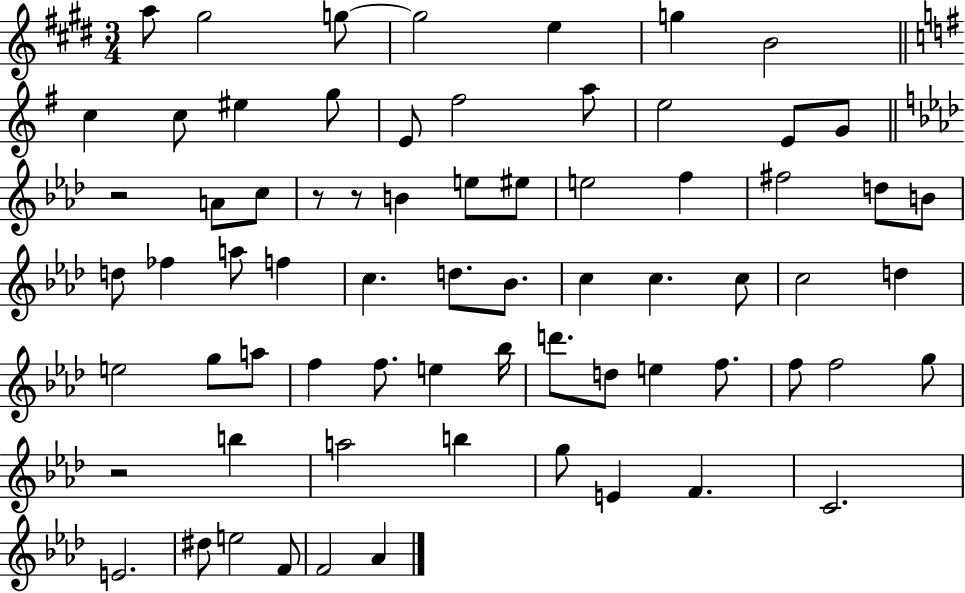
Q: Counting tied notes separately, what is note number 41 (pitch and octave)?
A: G5